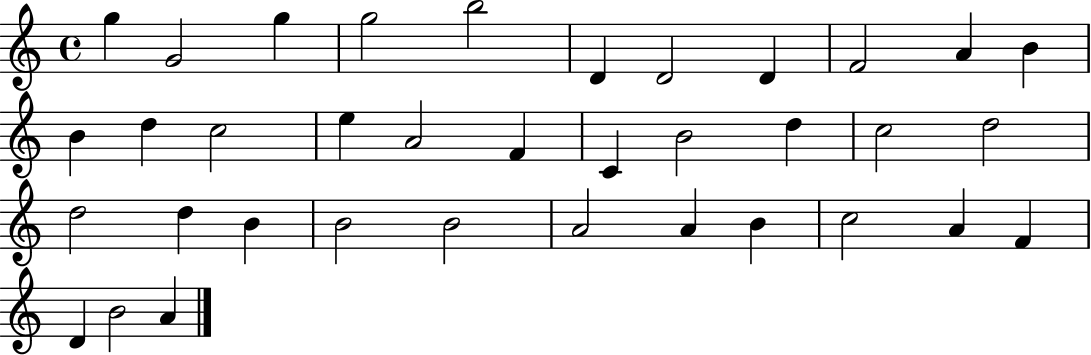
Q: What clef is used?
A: treble